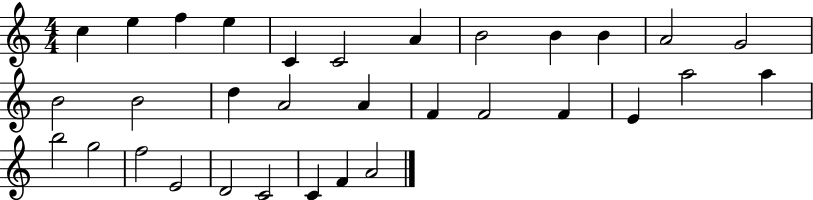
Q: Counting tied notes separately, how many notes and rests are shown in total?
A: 32